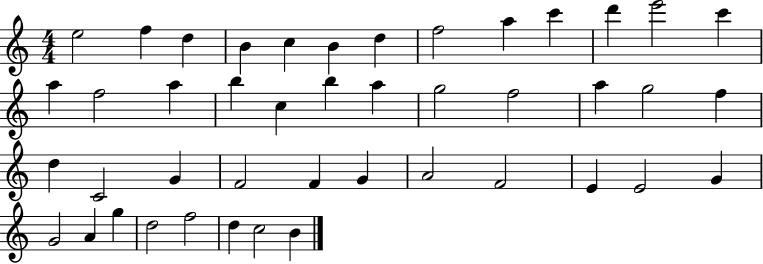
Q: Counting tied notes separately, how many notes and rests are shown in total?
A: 44